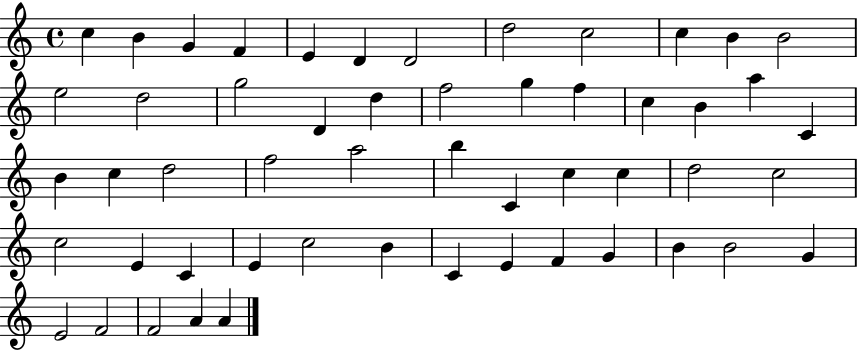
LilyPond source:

{
  \clef treble
  \time 4/4
  \defaultTimeSignature
  \key c \major
  c''4 b'4 g'4 f'4 | e'4 d'4 d'2 | d''2 c''2 | c''4 b'4 b'2 | \break e''2 d''2 | g''2 d'4 d''4 | f''2 g''4 f''4 | c''4 b'4 a''4 c'4 | \break b'4 c''4 d''2 | f''2 a''2 | b''4 c'4 c''4 c''4 | d''2 c''2 | \break c''2 e'4 c'4 | e'4 c''2 b'4 | c'4 e'4 f'4 g'4 | b'4 b'2 g'4 | \break e'2 f'2 | f'2 a'4 a'4 | \bar "|."
}